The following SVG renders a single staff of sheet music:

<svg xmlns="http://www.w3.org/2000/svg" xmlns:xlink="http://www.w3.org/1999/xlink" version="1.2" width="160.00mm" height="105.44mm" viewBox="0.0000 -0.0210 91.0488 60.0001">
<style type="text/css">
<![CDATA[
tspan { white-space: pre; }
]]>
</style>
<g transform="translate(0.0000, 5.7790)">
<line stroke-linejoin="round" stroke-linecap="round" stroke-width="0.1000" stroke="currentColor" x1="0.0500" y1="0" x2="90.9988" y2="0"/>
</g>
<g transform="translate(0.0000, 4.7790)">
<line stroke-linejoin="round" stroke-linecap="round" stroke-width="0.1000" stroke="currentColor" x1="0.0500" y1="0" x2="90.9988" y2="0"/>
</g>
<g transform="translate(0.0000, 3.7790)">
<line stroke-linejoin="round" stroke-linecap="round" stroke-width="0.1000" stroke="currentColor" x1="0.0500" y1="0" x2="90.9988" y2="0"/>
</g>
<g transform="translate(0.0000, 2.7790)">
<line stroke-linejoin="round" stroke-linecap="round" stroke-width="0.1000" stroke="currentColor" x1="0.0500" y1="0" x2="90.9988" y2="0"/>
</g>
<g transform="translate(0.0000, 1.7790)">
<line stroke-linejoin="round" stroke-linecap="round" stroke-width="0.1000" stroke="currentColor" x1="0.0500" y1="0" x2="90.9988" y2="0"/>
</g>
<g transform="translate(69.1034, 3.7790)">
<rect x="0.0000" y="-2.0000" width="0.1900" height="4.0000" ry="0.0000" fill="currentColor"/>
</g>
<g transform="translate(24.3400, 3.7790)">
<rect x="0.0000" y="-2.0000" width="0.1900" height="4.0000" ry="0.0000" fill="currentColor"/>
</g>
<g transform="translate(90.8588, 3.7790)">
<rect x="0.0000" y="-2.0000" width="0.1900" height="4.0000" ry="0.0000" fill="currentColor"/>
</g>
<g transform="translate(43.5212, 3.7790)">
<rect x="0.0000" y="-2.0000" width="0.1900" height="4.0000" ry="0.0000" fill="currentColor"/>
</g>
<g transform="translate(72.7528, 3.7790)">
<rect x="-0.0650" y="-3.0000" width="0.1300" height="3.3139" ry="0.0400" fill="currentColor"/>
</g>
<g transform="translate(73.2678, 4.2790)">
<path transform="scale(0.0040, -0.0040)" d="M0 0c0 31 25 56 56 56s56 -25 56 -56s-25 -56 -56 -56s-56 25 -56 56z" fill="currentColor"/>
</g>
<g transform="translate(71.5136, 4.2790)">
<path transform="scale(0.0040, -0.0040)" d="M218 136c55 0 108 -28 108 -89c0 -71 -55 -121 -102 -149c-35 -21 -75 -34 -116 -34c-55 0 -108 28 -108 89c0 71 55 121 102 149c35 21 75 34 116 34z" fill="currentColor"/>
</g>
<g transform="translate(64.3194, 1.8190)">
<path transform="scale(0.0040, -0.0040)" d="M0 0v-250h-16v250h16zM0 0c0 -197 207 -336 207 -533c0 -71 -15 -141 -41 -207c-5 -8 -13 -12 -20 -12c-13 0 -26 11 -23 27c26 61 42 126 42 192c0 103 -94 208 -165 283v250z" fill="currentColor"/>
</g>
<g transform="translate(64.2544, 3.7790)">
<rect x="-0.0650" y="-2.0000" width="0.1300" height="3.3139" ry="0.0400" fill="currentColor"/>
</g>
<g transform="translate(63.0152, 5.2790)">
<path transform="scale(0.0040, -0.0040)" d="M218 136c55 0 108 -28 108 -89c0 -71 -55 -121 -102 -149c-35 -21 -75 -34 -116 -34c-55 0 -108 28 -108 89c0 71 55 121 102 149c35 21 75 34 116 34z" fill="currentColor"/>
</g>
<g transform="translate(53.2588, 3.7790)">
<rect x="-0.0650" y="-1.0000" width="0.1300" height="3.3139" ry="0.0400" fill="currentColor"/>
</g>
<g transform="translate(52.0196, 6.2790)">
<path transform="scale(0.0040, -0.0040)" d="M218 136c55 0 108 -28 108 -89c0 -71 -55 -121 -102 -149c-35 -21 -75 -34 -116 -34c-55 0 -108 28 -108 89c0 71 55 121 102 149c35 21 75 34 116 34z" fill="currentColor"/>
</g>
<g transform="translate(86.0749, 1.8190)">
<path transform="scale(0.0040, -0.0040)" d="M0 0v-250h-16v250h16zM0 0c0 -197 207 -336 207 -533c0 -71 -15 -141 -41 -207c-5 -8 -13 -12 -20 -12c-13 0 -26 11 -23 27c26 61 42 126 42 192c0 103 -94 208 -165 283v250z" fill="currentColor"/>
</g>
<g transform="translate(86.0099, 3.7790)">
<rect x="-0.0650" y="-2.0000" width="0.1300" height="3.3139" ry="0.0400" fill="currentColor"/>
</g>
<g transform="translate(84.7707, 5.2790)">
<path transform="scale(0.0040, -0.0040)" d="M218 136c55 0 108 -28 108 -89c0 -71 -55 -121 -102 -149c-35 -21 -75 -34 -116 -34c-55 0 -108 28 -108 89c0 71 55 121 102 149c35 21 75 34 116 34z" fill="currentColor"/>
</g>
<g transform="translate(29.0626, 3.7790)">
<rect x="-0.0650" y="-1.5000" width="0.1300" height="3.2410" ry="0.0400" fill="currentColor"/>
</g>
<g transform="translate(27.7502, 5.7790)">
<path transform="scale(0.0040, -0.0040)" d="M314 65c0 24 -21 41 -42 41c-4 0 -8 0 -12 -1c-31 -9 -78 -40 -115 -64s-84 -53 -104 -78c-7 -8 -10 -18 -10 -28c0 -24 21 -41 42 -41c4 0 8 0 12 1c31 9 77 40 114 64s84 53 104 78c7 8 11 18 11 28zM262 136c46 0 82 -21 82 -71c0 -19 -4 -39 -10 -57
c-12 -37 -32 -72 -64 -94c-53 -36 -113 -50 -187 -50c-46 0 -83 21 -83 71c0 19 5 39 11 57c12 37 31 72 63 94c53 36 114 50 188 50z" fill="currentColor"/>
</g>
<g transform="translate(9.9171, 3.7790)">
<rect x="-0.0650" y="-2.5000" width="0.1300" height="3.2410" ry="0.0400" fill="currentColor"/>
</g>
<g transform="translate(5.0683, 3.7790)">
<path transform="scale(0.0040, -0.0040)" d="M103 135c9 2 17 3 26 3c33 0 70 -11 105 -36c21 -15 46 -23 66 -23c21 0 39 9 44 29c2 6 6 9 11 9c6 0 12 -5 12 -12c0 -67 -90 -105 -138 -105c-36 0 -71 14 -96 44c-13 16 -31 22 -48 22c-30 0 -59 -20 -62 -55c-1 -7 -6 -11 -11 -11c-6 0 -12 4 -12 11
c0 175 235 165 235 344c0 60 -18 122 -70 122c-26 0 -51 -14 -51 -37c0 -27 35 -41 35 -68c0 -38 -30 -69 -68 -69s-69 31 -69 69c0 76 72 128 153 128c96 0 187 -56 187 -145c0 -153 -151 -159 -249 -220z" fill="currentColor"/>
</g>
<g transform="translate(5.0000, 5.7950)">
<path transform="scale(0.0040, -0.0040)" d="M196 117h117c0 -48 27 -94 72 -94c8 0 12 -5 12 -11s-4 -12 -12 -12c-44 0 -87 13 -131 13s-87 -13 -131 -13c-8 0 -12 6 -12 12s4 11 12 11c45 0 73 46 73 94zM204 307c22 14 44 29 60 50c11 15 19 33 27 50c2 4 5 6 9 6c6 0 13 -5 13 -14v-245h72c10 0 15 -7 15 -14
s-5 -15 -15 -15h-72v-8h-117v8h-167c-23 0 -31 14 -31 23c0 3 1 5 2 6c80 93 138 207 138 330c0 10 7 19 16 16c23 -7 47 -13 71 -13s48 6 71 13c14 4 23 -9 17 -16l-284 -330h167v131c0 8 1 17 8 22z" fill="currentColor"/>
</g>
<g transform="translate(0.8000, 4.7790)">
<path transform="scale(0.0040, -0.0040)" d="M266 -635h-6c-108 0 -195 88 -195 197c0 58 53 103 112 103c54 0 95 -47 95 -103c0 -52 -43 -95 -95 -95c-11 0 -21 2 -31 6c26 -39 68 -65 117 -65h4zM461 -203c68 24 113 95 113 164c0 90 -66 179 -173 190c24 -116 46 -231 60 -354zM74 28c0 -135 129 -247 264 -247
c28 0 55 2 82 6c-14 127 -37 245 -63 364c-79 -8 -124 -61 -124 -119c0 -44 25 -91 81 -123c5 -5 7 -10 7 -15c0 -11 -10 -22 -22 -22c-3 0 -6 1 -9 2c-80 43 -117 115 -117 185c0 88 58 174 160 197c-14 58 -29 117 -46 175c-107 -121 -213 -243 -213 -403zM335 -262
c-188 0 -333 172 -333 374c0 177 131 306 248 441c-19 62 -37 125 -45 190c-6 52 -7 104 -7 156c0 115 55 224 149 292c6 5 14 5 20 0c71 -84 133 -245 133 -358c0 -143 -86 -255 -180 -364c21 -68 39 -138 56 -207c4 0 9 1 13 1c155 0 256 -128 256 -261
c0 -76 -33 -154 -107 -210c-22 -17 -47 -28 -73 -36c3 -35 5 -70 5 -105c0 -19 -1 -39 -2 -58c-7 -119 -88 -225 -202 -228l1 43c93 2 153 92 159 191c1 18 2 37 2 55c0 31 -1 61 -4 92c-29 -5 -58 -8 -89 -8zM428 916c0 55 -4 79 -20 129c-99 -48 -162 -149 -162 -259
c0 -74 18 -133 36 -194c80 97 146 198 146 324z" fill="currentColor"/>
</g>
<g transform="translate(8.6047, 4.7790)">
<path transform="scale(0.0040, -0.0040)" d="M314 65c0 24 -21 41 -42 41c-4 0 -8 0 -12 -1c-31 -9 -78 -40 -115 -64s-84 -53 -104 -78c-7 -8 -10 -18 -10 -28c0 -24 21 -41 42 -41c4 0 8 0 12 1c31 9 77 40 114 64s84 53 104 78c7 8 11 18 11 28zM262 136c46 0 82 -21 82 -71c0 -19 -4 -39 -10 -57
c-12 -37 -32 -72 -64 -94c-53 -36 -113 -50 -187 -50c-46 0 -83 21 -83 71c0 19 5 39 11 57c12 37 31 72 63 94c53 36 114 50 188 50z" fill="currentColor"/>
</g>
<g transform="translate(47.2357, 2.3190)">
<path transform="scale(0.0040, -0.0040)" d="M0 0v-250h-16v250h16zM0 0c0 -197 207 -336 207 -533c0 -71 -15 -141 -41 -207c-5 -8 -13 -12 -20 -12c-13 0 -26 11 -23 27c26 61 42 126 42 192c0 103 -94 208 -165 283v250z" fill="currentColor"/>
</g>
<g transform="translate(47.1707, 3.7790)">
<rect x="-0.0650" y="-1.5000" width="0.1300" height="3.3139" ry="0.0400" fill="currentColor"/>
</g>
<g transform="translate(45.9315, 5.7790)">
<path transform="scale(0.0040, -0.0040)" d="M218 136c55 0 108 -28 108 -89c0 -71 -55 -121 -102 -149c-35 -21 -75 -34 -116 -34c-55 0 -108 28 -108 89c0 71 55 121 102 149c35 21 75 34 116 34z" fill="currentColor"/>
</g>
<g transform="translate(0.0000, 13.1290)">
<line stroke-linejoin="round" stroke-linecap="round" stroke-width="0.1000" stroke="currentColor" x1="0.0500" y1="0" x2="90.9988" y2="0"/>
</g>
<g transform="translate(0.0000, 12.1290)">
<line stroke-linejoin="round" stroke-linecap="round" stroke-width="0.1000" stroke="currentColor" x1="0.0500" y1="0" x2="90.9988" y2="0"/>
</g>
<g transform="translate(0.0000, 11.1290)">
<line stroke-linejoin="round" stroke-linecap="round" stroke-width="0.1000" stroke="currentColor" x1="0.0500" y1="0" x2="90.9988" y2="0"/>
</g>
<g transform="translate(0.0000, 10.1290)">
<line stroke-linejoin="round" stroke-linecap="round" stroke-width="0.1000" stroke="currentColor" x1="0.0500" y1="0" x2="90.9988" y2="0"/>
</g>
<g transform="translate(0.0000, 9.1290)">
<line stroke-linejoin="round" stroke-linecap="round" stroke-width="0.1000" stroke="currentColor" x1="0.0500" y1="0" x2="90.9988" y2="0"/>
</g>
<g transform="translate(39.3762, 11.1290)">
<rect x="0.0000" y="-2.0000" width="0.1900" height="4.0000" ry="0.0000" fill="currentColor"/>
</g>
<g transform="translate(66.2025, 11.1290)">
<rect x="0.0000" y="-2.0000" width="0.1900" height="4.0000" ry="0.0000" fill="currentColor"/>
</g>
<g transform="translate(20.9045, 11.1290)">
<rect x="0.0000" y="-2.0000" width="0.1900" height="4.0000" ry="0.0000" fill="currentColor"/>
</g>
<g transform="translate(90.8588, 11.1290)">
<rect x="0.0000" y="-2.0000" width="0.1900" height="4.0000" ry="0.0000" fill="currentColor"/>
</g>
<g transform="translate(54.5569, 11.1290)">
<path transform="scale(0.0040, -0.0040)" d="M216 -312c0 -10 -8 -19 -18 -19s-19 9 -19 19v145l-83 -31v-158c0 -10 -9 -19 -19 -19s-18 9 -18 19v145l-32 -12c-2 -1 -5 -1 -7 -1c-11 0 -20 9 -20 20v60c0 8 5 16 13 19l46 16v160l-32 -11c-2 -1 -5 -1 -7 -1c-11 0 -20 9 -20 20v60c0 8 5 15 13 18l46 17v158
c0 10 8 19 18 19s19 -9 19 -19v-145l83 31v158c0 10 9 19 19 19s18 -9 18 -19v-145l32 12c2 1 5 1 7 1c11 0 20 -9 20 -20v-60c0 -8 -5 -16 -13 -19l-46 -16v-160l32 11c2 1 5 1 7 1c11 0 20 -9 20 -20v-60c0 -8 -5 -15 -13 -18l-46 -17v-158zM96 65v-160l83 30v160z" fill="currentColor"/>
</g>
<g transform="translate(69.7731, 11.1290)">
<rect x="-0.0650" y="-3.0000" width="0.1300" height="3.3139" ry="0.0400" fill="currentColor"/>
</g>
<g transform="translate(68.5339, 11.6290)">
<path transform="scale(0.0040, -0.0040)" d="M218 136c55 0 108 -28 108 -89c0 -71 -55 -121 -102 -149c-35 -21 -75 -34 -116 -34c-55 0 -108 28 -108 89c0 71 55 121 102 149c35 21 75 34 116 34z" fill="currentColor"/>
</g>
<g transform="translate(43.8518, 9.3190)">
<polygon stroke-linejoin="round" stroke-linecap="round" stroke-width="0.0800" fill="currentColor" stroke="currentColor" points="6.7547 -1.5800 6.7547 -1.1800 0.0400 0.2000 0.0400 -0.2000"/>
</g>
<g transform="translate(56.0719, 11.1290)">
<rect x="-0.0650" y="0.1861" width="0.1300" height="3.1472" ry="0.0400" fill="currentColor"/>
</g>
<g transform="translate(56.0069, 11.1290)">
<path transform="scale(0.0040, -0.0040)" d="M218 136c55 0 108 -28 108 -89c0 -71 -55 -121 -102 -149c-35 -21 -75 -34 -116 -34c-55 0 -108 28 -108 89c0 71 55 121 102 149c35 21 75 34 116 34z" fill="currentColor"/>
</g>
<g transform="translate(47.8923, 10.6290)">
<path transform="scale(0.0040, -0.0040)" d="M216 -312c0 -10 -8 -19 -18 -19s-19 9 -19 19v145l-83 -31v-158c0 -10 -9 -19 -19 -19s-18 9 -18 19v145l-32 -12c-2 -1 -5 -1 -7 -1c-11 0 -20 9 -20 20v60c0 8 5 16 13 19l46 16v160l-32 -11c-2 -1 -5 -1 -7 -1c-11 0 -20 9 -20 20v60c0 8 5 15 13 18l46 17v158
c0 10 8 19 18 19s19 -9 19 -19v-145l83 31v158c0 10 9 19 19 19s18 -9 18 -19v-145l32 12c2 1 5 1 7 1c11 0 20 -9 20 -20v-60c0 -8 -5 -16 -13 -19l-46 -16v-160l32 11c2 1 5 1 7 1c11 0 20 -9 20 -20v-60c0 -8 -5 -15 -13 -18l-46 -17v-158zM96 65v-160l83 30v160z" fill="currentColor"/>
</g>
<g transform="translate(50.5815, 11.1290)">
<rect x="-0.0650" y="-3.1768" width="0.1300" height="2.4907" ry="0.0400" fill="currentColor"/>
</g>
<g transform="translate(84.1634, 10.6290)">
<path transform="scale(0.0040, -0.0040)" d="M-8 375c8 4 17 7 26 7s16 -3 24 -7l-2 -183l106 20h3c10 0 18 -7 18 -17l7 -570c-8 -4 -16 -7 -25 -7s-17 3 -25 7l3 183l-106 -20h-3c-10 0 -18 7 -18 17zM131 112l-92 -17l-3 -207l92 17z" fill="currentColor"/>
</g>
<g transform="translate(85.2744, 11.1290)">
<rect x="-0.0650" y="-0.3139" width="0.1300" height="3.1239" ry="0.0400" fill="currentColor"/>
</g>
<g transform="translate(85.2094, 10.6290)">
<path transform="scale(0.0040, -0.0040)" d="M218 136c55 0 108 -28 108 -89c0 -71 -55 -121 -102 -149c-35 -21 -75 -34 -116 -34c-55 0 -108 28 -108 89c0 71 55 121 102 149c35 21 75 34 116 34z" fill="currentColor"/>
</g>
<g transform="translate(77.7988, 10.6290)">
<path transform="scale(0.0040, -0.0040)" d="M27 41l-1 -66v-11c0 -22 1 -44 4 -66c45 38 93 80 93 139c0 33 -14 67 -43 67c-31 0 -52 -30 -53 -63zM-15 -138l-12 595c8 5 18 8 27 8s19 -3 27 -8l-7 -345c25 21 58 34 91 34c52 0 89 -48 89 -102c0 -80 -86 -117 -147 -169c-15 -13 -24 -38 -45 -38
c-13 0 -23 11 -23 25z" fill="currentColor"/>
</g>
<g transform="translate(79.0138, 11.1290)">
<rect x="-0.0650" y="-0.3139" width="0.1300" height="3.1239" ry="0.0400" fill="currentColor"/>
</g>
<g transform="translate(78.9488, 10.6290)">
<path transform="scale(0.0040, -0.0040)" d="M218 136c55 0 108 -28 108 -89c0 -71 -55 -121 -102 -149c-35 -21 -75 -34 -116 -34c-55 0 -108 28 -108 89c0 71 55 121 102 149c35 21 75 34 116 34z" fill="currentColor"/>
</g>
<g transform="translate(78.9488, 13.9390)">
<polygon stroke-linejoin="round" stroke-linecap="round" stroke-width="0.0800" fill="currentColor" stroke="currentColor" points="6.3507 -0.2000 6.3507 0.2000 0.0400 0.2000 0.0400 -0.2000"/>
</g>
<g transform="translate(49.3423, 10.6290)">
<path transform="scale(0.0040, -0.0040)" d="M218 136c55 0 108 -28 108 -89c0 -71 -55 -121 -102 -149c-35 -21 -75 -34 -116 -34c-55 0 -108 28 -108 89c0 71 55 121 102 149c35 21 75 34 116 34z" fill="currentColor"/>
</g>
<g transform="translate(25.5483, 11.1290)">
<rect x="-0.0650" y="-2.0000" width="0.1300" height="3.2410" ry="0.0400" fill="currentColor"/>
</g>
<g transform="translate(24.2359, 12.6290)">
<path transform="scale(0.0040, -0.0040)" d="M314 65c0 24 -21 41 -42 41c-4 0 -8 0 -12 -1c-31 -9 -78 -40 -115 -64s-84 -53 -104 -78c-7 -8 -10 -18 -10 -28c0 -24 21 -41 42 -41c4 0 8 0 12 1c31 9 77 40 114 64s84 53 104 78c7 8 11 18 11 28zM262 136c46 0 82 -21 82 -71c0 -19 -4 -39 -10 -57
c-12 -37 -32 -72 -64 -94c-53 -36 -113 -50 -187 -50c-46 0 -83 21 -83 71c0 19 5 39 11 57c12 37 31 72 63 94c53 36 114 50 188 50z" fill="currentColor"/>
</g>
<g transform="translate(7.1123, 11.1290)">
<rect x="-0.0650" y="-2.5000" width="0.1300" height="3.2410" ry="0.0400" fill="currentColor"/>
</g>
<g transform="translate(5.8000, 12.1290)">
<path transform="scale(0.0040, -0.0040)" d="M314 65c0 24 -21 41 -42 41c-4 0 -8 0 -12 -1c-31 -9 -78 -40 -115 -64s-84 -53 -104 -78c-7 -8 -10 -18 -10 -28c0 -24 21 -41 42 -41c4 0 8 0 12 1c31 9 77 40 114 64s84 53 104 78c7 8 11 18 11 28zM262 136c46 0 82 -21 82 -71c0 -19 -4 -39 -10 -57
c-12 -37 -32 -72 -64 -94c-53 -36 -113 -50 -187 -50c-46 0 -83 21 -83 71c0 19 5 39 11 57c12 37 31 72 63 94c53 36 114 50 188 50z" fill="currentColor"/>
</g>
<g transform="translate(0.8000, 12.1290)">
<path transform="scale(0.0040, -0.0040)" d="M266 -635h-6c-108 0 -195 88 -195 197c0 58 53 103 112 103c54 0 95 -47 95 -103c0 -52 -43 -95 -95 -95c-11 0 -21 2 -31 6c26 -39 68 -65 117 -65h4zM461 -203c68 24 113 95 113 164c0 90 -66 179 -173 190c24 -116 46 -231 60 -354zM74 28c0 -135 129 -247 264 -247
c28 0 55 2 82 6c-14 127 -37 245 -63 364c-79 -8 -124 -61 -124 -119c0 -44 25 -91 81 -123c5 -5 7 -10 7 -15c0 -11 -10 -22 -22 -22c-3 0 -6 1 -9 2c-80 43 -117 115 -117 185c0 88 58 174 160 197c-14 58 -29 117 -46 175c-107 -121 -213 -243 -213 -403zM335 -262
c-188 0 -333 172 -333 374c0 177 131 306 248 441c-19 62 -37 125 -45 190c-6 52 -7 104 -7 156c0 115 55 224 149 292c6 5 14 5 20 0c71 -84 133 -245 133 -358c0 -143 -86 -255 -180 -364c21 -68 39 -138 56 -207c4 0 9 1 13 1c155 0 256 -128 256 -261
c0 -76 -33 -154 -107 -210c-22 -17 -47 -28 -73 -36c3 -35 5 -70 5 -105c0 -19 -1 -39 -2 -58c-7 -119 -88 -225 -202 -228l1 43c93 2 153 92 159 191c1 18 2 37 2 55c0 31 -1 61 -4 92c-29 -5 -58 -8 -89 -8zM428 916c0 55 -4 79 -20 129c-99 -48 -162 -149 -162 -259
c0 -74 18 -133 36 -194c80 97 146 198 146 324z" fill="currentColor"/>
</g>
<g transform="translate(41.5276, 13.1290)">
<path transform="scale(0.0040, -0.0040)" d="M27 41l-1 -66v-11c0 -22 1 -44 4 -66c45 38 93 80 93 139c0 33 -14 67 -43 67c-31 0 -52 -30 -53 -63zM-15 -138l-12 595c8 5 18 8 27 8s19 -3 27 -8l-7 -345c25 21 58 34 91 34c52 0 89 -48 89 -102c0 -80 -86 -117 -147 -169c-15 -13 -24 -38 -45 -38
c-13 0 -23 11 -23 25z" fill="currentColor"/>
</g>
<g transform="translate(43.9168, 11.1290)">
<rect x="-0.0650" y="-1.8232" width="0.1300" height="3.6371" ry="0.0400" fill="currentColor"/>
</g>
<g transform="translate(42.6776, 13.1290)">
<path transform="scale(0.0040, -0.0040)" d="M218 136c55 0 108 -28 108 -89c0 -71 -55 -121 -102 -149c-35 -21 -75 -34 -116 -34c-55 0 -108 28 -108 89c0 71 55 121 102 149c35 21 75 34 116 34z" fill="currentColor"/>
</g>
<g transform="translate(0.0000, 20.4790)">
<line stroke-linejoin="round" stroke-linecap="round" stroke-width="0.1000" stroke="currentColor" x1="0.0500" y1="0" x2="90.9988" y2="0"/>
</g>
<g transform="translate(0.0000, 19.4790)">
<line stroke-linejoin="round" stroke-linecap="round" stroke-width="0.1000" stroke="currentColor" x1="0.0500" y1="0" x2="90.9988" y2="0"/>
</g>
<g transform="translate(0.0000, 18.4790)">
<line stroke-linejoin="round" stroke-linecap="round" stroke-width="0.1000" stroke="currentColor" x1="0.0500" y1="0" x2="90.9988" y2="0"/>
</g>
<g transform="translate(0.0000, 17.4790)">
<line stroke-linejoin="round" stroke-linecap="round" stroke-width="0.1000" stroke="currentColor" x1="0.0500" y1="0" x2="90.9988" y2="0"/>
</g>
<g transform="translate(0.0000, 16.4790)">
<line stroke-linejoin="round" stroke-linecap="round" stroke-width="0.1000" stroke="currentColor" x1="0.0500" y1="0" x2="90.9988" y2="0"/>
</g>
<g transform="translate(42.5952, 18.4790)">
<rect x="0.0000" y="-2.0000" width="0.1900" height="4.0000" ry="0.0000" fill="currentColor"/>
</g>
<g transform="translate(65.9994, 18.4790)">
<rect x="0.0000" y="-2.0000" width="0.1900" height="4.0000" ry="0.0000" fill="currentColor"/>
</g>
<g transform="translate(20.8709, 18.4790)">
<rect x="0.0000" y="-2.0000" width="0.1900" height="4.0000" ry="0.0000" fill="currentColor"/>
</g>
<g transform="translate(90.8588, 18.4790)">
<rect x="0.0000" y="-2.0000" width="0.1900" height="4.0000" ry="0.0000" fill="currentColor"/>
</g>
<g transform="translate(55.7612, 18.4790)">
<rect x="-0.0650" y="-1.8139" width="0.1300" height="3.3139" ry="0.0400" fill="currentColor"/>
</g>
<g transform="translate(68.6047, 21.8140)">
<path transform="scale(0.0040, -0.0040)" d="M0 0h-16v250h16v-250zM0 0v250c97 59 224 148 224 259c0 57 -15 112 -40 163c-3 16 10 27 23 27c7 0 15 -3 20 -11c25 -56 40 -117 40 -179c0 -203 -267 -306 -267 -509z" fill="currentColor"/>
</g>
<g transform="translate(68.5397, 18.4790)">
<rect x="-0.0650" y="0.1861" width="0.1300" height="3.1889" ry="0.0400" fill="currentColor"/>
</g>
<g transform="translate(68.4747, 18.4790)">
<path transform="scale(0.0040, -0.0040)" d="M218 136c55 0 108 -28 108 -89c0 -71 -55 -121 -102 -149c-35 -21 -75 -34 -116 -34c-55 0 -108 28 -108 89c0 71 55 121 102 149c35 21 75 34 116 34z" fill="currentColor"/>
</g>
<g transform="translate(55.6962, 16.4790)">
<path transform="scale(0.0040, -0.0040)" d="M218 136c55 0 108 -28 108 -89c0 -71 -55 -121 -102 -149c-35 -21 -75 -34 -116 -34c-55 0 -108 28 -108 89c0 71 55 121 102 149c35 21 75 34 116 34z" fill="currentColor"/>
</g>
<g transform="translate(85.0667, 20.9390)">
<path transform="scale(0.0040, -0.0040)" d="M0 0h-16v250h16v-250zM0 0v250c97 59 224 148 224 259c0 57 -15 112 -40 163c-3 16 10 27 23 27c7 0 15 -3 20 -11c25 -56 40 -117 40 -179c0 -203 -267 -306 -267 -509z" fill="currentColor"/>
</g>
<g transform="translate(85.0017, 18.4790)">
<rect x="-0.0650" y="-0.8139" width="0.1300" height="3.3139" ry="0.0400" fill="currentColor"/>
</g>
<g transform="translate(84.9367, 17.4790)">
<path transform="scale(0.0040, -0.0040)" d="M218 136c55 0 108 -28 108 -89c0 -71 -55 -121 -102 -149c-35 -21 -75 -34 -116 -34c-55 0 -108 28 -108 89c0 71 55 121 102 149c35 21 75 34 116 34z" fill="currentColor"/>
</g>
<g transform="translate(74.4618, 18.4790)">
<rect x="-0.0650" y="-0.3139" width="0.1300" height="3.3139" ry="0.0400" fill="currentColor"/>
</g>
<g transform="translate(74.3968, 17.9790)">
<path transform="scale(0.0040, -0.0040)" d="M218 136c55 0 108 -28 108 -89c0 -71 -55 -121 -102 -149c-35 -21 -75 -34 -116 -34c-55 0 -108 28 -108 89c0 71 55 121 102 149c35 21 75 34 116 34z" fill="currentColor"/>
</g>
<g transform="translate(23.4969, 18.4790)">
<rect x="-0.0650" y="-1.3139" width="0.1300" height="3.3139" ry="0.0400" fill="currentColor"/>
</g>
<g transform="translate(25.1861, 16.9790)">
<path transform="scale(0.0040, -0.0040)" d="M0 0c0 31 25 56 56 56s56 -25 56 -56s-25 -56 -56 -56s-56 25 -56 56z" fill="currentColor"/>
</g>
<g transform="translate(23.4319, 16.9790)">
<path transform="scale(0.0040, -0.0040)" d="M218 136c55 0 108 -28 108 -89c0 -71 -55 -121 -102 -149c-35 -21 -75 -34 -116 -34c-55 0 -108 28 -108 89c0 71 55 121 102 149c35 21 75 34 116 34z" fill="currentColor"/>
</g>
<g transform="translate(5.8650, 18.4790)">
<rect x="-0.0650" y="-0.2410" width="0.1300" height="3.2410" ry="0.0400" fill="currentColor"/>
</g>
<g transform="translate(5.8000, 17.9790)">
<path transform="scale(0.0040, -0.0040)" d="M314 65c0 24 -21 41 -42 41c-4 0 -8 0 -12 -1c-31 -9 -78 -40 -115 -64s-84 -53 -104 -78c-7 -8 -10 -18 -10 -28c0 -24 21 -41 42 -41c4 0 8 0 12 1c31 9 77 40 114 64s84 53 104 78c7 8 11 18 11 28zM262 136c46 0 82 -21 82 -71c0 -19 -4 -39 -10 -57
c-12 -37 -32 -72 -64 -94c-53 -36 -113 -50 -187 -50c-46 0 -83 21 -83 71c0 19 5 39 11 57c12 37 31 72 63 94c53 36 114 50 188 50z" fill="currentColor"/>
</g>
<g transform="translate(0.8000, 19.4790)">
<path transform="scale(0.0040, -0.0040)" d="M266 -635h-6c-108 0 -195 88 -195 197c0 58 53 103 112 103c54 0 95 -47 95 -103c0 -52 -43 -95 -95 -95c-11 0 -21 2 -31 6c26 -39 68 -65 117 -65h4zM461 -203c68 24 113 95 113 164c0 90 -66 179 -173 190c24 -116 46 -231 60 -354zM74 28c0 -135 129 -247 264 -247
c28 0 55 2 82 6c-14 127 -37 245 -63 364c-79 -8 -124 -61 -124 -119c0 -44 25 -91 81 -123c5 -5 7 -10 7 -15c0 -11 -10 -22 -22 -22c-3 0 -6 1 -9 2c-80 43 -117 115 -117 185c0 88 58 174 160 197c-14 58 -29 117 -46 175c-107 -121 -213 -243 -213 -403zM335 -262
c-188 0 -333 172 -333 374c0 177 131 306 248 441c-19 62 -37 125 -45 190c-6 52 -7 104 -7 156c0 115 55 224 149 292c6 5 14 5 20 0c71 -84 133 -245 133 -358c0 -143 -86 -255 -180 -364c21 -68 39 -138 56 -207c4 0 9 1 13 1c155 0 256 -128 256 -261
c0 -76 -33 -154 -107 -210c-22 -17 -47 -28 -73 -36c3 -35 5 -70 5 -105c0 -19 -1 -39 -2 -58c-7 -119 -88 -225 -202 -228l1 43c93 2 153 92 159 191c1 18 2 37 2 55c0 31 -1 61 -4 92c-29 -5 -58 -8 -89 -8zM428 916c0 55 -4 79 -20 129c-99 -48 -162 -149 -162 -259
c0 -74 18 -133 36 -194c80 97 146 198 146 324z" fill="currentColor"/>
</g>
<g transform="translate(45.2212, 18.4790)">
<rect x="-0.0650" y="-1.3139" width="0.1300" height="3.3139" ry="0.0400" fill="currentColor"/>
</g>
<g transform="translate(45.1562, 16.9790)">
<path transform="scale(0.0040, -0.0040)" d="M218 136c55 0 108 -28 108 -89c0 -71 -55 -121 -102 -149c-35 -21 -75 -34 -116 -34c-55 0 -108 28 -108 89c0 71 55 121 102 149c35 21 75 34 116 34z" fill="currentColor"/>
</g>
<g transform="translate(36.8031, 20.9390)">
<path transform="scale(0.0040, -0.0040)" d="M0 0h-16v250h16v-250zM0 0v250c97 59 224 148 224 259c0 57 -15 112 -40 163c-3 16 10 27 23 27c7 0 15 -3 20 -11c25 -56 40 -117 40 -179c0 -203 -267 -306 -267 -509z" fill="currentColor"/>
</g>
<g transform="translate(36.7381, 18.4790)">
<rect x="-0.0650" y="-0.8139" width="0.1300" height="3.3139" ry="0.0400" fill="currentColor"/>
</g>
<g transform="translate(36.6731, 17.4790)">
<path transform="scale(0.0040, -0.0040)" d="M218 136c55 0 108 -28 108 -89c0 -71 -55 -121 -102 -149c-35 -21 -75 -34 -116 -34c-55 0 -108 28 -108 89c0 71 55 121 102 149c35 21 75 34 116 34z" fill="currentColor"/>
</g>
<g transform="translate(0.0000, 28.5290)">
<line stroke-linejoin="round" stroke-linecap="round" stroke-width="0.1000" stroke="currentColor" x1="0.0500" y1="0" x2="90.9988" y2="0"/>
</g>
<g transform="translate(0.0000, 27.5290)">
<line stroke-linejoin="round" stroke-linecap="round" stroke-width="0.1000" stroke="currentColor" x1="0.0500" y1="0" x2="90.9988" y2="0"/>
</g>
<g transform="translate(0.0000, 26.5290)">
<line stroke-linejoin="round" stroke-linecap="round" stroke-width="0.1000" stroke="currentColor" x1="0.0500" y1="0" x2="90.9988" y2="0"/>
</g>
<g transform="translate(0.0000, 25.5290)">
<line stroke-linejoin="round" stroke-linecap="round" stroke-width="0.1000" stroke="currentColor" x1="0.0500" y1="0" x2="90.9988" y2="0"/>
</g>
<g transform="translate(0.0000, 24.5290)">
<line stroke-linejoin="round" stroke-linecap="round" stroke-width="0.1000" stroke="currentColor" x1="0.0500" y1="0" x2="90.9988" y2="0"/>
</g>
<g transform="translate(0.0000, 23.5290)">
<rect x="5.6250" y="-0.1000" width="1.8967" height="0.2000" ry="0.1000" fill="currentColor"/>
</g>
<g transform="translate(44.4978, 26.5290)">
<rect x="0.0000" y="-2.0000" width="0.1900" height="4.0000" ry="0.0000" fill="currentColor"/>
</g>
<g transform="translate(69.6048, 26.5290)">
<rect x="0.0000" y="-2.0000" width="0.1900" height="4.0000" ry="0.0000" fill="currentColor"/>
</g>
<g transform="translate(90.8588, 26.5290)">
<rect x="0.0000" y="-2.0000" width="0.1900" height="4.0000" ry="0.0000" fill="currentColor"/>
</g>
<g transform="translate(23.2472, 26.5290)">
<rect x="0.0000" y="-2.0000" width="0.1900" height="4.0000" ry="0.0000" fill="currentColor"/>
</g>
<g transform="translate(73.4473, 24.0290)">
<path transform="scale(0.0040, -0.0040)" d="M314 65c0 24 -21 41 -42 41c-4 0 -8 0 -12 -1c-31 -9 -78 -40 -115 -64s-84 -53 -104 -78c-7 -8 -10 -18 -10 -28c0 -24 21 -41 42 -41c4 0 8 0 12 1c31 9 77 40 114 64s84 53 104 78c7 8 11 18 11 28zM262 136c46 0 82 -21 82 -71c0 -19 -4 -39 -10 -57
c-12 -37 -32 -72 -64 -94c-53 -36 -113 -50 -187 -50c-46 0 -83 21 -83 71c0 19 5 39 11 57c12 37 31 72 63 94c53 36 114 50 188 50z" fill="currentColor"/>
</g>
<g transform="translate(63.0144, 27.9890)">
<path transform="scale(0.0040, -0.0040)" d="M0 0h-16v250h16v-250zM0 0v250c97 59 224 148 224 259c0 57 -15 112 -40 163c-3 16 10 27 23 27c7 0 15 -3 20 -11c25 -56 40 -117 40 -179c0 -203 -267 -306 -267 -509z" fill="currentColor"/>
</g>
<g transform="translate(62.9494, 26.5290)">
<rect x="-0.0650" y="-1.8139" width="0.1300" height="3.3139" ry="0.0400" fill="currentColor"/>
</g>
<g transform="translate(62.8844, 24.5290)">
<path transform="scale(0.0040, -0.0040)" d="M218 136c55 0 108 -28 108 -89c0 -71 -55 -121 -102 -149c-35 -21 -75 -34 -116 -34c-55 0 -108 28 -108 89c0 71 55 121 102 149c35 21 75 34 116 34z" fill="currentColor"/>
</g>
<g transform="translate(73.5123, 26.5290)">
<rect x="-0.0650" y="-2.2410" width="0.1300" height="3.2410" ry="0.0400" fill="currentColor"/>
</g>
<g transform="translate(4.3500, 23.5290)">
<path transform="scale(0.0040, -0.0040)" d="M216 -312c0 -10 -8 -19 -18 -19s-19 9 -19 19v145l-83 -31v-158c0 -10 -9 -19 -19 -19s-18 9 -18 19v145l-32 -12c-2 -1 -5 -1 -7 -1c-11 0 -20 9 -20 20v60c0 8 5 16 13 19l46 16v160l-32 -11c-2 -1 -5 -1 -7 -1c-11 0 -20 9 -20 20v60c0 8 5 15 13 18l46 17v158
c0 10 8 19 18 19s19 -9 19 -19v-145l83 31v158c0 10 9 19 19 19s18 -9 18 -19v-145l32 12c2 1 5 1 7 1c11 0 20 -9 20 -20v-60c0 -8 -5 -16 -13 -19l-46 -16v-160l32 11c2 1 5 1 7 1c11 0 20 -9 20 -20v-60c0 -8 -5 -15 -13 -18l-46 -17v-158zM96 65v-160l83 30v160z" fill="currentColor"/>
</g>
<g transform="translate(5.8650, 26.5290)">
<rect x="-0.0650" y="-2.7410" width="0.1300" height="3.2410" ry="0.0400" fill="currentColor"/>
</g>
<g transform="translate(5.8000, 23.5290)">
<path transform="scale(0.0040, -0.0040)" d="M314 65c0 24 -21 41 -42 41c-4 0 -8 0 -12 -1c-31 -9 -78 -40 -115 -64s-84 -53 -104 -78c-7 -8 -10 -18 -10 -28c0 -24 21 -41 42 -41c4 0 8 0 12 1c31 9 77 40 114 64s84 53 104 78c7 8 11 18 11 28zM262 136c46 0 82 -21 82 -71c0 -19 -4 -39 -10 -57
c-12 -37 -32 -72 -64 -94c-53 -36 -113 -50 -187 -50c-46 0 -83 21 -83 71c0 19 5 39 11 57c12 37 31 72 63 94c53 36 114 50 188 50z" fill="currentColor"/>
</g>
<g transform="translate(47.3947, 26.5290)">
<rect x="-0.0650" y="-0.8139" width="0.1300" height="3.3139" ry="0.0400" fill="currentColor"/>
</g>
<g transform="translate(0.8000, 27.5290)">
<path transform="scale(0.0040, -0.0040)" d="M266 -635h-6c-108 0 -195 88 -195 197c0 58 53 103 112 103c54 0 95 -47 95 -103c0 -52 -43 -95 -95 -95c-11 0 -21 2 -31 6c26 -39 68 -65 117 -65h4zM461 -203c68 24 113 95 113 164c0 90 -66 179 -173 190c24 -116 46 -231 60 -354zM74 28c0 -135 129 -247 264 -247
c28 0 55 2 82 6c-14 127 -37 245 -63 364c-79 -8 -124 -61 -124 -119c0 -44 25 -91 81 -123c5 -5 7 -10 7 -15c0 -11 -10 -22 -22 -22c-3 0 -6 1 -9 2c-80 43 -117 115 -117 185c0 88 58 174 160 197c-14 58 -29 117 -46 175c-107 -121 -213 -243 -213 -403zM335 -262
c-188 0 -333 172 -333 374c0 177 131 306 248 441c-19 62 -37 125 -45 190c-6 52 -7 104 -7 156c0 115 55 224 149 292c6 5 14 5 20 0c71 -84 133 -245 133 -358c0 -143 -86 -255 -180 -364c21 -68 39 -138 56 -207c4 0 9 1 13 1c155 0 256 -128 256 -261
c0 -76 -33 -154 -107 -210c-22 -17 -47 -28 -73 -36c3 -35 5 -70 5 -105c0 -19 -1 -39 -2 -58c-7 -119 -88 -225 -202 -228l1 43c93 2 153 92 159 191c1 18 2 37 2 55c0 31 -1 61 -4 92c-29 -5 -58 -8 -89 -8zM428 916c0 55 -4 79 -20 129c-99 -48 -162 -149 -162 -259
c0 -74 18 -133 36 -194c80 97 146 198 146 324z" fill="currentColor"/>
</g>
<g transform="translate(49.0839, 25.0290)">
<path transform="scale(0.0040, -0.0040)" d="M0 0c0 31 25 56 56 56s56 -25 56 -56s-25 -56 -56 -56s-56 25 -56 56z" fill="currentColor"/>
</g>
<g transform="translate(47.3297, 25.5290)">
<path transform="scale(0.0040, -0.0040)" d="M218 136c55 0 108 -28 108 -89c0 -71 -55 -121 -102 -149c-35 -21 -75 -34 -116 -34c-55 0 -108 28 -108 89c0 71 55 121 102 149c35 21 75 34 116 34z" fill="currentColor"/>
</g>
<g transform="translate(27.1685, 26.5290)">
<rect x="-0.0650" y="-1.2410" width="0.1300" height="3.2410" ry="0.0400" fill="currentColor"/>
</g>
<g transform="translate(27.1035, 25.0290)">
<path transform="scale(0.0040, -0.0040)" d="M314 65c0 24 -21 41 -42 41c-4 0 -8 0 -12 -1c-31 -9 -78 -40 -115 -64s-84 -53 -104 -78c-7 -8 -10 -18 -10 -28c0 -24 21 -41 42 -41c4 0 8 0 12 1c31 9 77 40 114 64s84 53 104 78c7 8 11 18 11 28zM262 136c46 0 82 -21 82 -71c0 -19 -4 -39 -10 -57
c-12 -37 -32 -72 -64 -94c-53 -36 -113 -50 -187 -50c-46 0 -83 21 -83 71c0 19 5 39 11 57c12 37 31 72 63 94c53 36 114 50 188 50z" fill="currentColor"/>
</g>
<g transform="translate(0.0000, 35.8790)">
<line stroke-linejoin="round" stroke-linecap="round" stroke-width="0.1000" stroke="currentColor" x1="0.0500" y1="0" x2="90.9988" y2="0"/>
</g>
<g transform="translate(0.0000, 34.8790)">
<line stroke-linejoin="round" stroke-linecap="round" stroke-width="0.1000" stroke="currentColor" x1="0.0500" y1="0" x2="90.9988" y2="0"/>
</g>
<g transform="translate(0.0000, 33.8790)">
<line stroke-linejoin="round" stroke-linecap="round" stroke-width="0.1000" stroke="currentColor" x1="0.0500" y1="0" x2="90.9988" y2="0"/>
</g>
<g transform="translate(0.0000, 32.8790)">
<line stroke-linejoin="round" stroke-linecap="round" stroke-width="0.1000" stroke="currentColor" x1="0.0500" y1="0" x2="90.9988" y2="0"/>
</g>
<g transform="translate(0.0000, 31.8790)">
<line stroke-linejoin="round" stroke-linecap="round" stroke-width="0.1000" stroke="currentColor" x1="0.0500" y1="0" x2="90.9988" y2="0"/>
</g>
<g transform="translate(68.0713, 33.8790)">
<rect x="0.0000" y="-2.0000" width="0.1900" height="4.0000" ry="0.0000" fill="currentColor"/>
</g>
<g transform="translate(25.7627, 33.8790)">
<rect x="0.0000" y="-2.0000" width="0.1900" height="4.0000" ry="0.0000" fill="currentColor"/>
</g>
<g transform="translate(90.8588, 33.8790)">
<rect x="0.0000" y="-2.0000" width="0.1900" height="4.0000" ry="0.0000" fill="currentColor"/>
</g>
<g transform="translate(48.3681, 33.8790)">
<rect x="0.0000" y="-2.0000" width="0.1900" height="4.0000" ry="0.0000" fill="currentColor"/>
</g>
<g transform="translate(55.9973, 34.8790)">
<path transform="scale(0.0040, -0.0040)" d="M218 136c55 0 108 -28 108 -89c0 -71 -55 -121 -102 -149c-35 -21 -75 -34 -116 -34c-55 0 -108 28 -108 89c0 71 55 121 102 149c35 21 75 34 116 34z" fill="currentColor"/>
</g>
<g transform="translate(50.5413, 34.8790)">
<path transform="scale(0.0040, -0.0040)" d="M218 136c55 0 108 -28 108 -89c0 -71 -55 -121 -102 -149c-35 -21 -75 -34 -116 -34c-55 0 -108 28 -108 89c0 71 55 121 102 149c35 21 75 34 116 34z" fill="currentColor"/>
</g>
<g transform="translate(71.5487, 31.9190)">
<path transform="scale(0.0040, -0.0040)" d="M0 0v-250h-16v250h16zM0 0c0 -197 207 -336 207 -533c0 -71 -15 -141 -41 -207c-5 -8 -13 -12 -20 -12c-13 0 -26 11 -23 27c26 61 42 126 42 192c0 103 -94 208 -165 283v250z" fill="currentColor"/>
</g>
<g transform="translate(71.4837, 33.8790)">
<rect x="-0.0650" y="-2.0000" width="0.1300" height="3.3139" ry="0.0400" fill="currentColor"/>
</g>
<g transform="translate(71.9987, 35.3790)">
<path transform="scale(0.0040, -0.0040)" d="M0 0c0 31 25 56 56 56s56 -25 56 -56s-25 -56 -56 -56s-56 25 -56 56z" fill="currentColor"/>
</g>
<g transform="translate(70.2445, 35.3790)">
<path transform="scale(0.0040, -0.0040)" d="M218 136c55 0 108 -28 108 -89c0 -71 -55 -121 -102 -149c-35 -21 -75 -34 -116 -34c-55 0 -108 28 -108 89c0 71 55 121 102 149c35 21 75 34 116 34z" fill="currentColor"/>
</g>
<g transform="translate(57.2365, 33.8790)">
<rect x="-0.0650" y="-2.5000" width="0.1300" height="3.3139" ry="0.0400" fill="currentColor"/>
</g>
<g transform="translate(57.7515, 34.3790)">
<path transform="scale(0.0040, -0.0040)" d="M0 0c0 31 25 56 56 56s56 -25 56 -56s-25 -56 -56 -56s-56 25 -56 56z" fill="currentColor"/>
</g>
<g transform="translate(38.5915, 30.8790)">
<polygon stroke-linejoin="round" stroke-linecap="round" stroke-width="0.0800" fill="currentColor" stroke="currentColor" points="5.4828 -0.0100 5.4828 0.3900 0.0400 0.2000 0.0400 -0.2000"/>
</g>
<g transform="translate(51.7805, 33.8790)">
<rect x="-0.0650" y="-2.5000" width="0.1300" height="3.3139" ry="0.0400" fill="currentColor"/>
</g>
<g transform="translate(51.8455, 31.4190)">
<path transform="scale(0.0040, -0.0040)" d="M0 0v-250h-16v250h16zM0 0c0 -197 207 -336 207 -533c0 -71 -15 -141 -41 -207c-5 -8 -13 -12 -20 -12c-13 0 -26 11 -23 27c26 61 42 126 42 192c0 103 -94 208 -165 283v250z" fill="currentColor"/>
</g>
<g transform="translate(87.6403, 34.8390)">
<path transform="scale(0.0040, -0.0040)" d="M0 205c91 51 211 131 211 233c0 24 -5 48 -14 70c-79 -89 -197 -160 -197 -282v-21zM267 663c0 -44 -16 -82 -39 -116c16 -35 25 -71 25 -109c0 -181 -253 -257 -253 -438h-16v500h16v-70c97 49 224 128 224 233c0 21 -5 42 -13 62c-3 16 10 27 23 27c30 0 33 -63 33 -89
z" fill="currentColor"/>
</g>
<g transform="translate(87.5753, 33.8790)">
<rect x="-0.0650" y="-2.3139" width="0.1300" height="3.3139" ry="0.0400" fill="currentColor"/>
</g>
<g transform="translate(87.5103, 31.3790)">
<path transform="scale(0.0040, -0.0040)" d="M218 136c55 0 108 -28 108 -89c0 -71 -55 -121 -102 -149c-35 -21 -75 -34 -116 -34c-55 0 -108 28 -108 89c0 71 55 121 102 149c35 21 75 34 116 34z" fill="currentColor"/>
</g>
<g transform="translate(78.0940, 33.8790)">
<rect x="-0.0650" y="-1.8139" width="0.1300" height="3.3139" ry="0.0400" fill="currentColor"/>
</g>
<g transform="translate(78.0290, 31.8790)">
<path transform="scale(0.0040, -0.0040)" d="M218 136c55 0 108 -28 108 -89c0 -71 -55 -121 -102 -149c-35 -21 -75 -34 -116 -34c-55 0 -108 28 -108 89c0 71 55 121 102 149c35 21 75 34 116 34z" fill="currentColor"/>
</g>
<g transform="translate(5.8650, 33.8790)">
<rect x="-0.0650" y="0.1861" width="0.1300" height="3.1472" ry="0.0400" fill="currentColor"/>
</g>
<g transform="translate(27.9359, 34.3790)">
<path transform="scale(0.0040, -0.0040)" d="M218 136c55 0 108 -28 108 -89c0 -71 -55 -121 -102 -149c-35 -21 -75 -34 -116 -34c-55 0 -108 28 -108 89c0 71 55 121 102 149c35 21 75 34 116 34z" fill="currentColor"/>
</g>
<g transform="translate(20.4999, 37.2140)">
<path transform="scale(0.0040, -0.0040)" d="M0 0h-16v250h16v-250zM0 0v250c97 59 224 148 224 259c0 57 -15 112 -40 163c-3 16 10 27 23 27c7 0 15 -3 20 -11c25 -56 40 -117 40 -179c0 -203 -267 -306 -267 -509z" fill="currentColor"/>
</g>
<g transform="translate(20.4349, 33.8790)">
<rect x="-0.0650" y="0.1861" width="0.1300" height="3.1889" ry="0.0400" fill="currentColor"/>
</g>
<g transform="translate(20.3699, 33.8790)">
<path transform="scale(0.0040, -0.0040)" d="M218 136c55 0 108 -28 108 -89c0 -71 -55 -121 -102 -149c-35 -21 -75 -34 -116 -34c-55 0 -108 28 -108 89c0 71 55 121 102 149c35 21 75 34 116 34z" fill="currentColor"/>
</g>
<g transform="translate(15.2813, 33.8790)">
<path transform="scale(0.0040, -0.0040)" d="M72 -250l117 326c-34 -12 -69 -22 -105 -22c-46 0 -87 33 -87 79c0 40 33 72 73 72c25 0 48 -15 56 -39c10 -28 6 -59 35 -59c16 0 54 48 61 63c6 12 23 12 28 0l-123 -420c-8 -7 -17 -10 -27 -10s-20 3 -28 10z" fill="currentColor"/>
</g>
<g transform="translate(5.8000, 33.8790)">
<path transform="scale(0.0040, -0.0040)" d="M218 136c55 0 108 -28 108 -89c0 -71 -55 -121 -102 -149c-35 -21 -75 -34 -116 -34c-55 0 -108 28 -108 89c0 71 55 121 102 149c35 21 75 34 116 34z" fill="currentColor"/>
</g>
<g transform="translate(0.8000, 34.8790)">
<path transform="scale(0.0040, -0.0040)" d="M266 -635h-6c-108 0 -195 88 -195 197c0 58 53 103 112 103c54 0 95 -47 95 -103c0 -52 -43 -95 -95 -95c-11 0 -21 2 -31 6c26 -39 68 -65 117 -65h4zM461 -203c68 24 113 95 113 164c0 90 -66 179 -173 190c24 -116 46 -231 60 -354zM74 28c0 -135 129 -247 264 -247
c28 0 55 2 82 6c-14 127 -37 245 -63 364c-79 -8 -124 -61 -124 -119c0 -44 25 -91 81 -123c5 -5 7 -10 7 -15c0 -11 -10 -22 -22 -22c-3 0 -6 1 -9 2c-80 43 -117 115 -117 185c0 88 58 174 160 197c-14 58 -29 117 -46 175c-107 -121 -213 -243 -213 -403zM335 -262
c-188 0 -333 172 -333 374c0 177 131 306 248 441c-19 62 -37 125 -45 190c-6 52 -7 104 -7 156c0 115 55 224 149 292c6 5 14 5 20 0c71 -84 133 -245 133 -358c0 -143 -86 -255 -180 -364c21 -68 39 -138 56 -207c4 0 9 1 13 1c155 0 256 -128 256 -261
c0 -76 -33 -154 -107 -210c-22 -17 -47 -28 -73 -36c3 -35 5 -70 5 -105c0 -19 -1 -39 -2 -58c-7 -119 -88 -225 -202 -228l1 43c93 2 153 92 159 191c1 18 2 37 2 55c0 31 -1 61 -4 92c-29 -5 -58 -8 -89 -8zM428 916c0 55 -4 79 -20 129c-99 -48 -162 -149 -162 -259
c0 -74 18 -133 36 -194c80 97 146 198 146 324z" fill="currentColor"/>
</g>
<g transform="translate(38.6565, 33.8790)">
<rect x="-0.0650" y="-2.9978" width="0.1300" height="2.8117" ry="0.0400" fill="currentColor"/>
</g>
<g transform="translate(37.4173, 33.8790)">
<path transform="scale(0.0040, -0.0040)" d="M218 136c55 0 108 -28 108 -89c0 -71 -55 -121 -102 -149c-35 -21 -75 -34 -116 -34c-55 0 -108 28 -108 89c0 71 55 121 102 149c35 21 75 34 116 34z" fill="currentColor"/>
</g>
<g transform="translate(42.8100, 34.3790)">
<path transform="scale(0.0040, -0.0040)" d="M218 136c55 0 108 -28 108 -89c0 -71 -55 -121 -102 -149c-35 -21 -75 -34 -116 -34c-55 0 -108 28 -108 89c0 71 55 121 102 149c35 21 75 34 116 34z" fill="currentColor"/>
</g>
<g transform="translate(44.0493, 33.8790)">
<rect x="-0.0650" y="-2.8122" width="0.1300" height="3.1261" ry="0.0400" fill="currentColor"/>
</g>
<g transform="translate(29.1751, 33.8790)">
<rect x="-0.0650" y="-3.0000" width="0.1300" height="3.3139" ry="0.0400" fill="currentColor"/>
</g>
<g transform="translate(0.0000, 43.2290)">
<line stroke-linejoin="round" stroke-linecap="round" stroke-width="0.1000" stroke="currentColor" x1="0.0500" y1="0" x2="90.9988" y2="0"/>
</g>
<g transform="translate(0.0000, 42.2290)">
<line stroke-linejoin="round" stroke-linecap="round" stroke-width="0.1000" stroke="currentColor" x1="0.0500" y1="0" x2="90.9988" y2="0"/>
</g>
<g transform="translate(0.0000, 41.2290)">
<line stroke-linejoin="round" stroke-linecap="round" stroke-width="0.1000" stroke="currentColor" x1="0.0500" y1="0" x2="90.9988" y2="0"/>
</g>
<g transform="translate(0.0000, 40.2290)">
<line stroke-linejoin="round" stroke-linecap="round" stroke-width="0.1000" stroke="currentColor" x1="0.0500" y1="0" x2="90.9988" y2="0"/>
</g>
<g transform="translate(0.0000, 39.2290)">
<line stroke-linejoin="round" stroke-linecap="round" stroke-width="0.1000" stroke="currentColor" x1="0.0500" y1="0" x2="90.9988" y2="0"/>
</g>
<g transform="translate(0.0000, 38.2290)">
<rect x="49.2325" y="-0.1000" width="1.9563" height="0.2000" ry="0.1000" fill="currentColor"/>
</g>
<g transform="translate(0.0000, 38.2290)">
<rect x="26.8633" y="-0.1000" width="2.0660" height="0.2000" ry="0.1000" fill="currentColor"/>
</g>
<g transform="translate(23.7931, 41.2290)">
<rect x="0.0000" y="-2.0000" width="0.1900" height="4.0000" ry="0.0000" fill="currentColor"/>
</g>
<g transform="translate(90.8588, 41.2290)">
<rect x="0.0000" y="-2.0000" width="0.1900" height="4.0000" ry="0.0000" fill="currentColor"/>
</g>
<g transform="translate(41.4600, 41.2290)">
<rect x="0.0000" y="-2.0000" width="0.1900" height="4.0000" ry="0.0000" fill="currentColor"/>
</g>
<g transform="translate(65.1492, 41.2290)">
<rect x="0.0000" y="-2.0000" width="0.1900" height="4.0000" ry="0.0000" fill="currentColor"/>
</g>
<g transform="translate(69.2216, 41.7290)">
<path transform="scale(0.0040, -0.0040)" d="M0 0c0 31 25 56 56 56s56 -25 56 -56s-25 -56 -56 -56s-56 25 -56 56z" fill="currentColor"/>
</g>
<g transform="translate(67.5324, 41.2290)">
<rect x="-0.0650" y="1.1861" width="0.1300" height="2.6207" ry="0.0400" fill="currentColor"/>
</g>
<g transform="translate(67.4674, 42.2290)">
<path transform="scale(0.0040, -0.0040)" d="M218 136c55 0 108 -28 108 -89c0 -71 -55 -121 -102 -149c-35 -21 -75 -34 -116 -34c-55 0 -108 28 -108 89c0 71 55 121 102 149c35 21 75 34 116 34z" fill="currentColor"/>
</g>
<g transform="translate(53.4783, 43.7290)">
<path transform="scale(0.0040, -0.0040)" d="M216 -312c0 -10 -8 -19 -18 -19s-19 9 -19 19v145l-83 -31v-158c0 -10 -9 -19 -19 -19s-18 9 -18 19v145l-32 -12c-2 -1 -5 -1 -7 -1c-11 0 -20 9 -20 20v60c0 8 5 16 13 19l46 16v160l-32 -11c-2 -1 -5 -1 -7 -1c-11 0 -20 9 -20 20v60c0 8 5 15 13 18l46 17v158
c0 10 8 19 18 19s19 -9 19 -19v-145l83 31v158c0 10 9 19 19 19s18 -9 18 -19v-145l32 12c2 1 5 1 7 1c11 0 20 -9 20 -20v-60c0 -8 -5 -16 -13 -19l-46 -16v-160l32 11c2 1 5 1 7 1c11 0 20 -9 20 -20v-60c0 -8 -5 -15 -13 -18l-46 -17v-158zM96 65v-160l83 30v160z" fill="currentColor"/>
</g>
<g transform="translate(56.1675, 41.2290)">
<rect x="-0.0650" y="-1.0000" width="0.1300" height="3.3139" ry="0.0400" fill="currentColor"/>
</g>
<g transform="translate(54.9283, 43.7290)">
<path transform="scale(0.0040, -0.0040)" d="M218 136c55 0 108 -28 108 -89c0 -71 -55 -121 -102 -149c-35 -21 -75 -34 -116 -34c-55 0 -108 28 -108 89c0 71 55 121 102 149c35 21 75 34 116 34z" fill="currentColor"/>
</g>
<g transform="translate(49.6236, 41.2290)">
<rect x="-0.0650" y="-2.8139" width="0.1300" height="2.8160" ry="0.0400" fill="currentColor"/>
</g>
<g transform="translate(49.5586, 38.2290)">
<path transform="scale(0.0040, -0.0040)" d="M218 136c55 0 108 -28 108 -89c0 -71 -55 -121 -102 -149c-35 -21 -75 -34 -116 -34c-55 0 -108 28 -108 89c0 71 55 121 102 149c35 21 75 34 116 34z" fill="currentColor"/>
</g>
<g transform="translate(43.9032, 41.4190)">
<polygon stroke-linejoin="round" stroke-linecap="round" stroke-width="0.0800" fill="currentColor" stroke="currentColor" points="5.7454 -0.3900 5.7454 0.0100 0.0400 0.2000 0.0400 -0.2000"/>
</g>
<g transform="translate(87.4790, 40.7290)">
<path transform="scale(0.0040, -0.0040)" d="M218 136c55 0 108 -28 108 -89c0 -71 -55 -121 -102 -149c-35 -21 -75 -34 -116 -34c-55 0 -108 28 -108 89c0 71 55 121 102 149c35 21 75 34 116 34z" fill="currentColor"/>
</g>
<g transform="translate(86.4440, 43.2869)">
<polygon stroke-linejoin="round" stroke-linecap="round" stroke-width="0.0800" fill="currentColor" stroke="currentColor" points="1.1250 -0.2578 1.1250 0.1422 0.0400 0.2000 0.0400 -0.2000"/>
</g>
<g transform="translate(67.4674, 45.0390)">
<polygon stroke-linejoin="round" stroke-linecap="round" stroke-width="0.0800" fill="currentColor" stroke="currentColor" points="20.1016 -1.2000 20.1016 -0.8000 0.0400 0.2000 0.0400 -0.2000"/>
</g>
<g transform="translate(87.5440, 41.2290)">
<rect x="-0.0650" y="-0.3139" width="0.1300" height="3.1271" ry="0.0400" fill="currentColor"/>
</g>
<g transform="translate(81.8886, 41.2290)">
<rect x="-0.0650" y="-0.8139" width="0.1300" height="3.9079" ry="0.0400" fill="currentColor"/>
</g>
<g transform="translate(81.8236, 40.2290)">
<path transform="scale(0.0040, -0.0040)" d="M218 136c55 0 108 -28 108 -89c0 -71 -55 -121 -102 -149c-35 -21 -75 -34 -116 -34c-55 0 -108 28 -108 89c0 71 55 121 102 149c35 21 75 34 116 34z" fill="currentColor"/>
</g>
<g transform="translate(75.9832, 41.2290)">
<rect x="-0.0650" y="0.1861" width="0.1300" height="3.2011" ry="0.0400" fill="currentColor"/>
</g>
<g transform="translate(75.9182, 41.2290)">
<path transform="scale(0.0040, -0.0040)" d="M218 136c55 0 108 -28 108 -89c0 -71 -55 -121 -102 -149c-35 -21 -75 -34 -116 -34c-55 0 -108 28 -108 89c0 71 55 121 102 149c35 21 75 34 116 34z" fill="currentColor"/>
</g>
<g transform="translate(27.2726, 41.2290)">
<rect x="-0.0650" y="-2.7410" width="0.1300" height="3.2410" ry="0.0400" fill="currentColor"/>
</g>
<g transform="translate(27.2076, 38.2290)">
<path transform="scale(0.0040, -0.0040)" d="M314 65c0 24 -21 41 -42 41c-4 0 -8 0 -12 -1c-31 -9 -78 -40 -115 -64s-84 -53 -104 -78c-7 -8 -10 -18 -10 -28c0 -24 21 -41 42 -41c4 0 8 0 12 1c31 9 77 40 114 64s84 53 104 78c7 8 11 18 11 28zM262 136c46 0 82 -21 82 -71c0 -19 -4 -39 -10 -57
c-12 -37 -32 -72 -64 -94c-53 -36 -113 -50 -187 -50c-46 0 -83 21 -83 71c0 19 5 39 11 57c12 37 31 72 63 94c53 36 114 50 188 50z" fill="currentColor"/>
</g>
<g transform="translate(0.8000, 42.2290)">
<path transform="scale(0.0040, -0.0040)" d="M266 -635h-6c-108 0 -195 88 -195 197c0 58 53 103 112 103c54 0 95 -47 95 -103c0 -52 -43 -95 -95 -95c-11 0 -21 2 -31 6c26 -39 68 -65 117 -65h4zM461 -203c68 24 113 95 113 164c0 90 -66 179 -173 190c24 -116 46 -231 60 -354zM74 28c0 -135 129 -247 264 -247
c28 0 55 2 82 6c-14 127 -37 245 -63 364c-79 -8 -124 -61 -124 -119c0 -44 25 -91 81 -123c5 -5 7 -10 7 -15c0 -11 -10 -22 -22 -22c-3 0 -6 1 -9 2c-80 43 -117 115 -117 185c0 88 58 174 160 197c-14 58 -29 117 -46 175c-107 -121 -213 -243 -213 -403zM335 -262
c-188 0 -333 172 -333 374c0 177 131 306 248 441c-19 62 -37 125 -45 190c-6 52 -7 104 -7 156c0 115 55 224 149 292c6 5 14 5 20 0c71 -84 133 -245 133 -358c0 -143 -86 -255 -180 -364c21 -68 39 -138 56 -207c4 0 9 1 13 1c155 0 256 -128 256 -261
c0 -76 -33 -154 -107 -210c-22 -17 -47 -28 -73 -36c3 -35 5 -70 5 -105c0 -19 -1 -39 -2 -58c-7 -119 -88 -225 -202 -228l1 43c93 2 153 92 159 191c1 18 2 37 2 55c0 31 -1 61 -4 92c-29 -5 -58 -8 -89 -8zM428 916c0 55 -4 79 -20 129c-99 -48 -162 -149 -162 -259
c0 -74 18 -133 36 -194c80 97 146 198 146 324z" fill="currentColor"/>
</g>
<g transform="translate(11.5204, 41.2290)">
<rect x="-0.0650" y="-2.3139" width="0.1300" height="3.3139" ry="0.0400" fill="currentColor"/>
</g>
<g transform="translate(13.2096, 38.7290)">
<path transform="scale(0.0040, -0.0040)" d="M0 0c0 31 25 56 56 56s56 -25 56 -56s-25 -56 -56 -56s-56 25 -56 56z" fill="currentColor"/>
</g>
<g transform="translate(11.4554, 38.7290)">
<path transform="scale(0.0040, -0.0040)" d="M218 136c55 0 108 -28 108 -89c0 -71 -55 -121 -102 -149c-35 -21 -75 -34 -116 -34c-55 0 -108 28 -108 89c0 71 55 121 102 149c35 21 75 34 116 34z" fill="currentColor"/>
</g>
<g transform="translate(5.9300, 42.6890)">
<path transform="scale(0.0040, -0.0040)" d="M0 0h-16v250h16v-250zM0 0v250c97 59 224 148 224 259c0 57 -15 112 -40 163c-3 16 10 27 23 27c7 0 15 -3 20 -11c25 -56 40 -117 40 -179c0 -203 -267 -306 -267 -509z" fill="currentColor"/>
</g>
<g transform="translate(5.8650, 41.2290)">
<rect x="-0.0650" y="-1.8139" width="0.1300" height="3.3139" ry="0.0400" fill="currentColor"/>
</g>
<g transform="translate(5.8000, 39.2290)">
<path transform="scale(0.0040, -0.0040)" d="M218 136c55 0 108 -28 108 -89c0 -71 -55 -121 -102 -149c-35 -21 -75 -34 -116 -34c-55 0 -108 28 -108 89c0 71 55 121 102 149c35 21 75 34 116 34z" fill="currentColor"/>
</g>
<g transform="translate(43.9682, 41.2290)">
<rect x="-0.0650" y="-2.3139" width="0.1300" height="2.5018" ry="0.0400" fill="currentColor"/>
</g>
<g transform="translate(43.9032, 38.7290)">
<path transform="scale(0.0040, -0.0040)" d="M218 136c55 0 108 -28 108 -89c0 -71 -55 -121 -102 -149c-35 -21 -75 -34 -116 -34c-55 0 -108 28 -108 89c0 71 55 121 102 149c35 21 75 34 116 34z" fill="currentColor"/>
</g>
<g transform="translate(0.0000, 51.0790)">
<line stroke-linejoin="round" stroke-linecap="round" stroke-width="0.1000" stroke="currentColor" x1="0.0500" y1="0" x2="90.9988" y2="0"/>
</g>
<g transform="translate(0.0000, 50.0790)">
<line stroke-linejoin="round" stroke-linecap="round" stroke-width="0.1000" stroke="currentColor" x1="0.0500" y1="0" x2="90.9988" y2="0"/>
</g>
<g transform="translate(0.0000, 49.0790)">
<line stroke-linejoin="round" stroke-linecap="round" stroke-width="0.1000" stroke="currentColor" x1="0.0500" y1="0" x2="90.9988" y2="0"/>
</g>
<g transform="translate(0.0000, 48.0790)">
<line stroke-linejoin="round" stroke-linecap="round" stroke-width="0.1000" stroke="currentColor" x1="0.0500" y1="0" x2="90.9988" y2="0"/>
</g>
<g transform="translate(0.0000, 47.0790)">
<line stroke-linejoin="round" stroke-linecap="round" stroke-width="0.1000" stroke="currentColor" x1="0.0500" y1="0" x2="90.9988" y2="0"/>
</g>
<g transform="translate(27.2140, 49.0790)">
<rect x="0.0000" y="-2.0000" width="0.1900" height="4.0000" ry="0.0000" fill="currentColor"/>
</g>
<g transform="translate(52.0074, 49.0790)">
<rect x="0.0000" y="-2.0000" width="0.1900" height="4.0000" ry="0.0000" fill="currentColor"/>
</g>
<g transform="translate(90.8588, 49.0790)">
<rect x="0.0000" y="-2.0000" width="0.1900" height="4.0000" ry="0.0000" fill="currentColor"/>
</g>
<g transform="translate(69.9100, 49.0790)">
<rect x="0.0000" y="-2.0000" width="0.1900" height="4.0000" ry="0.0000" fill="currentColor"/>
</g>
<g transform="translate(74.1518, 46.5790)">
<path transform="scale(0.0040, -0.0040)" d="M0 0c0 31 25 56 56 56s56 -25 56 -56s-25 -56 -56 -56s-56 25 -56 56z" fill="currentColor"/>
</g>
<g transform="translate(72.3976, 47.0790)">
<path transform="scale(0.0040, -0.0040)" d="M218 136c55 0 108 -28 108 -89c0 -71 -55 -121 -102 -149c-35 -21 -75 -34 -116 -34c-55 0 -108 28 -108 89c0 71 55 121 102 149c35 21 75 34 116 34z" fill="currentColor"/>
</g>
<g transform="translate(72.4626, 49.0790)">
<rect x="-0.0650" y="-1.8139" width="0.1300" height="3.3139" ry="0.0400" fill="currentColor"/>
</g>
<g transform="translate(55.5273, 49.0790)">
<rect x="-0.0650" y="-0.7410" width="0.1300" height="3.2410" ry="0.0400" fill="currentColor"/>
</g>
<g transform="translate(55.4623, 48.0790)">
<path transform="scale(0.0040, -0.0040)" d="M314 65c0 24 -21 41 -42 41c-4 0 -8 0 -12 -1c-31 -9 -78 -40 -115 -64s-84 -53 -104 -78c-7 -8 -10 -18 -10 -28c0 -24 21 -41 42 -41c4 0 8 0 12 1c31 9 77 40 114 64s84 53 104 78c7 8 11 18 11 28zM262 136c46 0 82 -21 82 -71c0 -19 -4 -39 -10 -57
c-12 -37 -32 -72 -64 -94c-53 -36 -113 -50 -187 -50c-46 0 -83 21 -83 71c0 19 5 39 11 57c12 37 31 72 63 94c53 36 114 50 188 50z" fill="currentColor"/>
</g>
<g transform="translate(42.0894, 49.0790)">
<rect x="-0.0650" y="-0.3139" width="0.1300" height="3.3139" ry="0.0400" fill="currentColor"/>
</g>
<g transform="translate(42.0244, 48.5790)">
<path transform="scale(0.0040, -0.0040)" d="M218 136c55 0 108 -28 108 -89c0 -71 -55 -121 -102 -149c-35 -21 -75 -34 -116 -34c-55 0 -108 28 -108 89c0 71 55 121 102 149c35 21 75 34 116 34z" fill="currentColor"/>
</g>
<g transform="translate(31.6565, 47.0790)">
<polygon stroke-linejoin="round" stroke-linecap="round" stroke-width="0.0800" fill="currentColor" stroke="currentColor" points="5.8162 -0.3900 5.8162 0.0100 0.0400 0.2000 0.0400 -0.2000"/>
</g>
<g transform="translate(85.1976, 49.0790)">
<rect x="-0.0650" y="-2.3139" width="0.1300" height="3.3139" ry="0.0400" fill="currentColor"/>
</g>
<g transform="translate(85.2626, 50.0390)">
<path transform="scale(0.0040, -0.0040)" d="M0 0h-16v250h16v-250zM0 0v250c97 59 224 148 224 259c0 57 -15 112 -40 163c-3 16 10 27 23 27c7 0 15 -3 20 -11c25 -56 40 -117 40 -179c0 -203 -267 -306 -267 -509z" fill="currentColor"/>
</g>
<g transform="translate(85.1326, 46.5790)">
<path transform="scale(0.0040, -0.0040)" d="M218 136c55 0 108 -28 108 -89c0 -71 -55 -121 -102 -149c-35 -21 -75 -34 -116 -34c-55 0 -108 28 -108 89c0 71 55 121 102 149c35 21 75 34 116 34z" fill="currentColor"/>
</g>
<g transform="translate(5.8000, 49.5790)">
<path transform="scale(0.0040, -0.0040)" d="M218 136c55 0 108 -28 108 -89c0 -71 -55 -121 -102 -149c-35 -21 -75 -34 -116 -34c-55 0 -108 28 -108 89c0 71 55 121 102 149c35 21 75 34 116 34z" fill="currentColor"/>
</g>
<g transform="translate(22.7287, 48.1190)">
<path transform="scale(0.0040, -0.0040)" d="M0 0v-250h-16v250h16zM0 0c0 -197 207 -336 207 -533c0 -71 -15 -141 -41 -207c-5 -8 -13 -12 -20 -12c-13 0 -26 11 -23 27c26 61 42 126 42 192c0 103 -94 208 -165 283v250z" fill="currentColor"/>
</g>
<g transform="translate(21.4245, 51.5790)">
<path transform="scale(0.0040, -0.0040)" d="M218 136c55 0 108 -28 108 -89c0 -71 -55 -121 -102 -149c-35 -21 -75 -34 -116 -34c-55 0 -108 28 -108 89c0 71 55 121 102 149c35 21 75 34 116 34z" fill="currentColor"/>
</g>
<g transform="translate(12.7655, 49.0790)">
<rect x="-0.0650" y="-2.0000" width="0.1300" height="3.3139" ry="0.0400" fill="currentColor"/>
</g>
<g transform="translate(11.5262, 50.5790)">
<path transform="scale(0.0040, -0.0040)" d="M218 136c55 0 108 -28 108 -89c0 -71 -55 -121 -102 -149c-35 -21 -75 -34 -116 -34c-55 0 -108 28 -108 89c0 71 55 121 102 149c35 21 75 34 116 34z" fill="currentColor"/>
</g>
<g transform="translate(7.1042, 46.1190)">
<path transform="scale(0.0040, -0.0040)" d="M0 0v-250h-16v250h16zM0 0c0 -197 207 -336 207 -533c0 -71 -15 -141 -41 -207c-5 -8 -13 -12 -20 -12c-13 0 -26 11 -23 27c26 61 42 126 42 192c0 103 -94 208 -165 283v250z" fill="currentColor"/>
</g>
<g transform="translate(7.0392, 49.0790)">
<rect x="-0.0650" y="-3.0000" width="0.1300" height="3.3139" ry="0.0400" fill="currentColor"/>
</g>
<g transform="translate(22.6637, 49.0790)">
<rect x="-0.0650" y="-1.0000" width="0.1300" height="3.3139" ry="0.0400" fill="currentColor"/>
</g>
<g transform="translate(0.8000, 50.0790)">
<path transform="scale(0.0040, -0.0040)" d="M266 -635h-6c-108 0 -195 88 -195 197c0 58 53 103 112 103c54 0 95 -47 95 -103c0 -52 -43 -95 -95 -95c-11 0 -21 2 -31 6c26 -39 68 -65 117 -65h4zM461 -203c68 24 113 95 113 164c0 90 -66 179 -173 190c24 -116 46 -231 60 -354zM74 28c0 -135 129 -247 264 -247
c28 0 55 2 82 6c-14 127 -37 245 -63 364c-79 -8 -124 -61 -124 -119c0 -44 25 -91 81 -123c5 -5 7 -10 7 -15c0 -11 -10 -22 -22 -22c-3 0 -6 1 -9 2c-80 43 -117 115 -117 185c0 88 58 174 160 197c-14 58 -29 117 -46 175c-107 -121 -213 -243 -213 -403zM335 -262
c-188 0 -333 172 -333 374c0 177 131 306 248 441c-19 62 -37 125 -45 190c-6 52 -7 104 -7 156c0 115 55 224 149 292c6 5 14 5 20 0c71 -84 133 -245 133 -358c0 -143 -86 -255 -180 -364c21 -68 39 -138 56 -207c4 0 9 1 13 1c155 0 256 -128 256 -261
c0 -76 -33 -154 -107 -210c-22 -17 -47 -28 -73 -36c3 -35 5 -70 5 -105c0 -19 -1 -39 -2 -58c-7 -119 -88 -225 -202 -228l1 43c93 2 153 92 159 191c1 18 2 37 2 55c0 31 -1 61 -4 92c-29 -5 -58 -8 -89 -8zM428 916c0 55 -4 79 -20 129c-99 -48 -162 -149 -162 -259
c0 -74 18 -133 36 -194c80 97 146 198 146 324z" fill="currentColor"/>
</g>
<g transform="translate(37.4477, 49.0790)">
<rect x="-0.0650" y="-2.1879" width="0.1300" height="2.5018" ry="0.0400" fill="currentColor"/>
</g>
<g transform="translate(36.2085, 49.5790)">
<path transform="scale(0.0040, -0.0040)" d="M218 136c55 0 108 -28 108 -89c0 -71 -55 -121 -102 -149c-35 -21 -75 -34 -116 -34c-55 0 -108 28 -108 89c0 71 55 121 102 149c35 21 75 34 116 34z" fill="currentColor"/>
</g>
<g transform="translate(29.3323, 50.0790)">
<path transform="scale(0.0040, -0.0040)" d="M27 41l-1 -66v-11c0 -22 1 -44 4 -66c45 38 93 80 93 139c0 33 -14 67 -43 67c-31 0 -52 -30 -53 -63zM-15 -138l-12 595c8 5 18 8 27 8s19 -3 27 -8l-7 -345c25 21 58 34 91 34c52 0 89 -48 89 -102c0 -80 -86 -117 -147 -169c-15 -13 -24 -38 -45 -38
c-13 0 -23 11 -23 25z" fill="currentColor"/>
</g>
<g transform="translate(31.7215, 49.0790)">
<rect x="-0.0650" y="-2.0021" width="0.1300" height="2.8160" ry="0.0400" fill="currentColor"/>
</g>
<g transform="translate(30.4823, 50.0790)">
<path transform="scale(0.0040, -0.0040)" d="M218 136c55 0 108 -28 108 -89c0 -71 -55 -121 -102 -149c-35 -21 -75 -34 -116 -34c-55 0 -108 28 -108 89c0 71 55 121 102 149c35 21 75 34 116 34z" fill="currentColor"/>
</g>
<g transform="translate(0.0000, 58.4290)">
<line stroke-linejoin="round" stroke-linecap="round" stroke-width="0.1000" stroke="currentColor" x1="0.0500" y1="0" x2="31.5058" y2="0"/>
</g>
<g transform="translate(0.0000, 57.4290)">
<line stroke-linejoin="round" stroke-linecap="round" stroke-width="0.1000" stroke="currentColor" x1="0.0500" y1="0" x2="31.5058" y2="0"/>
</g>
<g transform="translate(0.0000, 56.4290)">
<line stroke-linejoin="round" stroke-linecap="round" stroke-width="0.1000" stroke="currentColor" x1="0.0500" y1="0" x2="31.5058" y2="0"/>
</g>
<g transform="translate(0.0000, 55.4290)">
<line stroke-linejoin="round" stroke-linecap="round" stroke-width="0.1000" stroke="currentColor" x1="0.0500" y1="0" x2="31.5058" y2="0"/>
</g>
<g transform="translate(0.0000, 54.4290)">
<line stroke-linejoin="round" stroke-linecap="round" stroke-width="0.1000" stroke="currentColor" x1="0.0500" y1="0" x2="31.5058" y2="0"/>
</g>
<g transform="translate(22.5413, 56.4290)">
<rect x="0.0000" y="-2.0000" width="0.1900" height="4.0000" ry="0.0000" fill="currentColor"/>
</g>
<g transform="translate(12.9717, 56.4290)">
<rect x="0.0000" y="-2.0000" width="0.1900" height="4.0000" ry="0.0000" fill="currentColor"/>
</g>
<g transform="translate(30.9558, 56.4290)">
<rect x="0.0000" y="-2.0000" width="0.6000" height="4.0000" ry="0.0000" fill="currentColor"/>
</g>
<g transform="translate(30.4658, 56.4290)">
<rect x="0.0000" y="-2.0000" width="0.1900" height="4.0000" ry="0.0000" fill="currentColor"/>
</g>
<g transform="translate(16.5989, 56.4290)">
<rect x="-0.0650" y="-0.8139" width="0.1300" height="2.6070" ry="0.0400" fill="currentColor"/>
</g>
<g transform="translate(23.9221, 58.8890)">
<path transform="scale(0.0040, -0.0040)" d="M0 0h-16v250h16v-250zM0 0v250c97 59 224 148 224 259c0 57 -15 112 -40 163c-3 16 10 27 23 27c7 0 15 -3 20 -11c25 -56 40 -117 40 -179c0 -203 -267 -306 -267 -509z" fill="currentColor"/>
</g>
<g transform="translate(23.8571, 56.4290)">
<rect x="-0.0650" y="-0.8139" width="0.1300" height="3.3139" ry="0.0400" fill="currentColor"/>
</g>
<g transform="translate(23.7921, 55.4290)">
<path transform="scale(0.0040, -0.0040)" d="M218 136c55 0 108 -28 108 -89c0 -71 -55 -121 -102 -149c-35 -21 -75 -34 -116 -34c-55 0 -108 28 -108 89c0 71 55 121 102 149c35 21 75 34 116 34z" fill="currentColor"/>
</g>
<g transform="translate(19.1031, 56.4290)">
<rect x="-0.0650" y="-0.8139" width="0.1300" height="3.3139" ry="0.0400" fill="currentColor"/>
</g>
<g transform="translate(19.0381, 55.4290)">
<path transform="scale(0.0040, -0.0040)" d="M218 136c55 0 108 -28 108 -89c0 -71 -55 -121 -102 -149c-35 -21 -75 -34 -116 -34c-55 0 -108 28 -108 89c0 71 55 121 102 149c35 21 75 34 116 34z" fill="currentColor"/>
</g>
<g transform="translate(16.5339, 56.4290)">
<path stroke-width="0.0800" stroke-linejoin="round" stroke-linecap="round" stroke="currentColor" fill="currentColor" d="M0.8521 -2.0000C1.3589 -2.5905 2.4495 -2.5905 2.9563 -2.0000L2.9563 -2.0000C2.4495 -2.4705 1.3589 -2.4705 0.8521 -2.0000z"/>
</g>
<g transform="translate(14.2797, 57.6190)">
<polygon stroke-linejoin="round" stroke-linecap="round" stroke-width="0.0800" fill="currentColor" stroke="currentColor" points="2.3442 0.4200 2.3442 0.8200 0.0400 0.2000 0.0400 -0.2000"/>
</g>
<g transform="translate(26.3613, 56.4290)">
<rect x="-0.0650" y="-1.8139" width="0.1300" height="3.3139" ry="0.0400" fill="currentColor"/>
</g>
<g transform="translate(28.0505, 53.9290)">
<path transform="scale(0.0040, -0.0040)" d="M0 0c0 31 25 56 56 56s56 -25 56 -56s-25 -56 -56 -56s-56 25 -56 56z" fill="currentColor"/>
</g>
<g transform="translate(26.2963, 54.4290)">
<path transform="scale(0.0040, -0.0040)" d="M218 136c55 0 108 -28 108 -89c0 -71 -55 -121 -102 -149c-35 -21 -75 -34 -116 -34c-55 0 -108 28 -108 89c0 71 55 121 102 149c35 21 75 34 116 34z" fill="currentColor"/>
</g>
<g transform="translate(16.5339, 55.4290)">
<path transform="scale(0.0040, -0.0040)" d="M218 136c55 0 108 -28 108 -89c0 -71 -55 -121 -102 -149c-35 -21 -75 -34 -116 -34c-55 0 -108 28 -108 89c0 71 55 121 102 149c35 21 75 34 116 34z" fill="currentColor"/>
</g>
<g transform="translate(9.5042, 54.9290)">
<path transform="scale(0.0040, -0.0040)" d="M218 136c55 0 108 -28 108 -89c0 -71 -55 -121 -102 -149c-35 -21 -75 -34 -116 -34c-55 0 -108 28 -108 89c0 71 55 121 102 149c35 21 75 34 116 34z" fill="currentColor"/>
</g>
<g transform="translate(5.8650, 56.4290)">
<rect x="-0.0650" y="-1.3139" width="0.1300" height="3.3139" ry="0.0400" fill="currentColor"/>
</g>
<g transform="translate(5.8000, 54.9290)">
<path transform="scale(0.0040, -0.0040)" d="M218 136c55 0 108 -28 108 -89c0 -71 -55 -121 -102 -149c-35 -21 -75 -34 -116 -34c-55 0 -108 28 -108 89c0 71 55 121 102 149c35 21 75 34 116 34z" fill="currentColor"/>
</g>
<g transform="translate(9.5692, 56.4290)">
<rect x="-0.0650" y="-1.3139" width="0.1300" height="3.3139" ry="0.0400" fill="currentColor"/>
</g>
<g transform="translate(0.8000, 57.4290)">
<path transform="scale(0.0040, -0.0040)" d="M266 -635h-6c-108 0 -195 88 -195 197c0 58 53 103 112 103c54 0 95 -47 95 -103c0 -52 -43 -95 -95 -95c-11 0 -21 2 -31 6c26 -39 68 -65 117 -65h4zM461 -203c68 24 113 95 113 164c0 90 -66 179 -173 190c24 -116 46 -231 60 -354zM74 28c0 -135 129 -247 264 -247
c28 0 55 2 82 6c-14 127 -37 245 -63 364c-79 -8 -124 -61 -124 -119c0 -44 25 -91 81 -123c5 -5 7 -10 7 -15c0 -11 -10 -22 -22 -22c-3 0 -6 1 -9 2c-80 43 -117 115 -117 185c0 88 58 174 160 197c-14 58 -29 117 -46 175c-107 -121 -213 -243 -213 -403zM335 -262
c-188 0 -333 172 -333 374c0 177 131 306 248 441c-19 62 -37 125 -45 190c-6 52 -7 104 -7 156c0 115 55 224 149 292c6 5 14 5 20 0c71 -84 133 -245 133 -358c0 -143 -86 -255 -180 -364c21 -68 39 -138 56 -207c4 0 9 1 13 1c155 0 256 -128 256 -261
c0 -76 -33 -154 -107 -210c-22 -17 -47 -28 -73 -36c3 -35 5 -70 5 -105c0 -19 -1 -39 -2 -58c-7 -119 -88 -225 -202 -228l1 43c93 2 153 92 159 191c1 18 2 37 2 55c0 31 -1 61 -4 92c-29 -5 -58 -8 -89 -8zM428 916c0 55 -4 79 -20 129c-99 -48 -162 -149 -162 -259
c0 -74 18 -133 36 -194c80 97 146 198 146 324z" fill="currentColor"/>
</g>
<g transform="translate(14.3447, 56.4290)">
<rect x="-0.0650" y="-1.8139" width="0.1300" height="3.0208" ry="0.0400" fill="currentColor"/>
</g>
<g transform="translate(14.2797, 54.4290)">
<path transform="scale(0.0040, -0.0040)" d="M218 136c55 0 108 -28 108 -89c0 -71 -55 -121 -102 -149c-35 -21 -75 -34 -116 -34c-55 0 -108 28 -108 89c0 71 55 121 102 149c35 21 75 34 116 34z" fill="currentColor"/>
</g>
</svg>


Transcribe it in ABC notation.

X:1
T:
M:2/4
L:1/8
K:C
G4 | E4 | E D2 F | A3 F |
G4 | F4 | _E ^c ^B2 | A2 _c =c |
c4 | e3 d | e2 f2 | B c2 d |
^a4 | e4 | d3 f | g4 |
B2 z B | A2 B A | G G3 | F3/2 f2 g/2 |
f g3 | a4 | g a ^D2 | G3/2 B d c/2 |
A F2 D | _G A c2 | d4 | f3 g |
e2 e2 | f d- d2 | d f3 |]